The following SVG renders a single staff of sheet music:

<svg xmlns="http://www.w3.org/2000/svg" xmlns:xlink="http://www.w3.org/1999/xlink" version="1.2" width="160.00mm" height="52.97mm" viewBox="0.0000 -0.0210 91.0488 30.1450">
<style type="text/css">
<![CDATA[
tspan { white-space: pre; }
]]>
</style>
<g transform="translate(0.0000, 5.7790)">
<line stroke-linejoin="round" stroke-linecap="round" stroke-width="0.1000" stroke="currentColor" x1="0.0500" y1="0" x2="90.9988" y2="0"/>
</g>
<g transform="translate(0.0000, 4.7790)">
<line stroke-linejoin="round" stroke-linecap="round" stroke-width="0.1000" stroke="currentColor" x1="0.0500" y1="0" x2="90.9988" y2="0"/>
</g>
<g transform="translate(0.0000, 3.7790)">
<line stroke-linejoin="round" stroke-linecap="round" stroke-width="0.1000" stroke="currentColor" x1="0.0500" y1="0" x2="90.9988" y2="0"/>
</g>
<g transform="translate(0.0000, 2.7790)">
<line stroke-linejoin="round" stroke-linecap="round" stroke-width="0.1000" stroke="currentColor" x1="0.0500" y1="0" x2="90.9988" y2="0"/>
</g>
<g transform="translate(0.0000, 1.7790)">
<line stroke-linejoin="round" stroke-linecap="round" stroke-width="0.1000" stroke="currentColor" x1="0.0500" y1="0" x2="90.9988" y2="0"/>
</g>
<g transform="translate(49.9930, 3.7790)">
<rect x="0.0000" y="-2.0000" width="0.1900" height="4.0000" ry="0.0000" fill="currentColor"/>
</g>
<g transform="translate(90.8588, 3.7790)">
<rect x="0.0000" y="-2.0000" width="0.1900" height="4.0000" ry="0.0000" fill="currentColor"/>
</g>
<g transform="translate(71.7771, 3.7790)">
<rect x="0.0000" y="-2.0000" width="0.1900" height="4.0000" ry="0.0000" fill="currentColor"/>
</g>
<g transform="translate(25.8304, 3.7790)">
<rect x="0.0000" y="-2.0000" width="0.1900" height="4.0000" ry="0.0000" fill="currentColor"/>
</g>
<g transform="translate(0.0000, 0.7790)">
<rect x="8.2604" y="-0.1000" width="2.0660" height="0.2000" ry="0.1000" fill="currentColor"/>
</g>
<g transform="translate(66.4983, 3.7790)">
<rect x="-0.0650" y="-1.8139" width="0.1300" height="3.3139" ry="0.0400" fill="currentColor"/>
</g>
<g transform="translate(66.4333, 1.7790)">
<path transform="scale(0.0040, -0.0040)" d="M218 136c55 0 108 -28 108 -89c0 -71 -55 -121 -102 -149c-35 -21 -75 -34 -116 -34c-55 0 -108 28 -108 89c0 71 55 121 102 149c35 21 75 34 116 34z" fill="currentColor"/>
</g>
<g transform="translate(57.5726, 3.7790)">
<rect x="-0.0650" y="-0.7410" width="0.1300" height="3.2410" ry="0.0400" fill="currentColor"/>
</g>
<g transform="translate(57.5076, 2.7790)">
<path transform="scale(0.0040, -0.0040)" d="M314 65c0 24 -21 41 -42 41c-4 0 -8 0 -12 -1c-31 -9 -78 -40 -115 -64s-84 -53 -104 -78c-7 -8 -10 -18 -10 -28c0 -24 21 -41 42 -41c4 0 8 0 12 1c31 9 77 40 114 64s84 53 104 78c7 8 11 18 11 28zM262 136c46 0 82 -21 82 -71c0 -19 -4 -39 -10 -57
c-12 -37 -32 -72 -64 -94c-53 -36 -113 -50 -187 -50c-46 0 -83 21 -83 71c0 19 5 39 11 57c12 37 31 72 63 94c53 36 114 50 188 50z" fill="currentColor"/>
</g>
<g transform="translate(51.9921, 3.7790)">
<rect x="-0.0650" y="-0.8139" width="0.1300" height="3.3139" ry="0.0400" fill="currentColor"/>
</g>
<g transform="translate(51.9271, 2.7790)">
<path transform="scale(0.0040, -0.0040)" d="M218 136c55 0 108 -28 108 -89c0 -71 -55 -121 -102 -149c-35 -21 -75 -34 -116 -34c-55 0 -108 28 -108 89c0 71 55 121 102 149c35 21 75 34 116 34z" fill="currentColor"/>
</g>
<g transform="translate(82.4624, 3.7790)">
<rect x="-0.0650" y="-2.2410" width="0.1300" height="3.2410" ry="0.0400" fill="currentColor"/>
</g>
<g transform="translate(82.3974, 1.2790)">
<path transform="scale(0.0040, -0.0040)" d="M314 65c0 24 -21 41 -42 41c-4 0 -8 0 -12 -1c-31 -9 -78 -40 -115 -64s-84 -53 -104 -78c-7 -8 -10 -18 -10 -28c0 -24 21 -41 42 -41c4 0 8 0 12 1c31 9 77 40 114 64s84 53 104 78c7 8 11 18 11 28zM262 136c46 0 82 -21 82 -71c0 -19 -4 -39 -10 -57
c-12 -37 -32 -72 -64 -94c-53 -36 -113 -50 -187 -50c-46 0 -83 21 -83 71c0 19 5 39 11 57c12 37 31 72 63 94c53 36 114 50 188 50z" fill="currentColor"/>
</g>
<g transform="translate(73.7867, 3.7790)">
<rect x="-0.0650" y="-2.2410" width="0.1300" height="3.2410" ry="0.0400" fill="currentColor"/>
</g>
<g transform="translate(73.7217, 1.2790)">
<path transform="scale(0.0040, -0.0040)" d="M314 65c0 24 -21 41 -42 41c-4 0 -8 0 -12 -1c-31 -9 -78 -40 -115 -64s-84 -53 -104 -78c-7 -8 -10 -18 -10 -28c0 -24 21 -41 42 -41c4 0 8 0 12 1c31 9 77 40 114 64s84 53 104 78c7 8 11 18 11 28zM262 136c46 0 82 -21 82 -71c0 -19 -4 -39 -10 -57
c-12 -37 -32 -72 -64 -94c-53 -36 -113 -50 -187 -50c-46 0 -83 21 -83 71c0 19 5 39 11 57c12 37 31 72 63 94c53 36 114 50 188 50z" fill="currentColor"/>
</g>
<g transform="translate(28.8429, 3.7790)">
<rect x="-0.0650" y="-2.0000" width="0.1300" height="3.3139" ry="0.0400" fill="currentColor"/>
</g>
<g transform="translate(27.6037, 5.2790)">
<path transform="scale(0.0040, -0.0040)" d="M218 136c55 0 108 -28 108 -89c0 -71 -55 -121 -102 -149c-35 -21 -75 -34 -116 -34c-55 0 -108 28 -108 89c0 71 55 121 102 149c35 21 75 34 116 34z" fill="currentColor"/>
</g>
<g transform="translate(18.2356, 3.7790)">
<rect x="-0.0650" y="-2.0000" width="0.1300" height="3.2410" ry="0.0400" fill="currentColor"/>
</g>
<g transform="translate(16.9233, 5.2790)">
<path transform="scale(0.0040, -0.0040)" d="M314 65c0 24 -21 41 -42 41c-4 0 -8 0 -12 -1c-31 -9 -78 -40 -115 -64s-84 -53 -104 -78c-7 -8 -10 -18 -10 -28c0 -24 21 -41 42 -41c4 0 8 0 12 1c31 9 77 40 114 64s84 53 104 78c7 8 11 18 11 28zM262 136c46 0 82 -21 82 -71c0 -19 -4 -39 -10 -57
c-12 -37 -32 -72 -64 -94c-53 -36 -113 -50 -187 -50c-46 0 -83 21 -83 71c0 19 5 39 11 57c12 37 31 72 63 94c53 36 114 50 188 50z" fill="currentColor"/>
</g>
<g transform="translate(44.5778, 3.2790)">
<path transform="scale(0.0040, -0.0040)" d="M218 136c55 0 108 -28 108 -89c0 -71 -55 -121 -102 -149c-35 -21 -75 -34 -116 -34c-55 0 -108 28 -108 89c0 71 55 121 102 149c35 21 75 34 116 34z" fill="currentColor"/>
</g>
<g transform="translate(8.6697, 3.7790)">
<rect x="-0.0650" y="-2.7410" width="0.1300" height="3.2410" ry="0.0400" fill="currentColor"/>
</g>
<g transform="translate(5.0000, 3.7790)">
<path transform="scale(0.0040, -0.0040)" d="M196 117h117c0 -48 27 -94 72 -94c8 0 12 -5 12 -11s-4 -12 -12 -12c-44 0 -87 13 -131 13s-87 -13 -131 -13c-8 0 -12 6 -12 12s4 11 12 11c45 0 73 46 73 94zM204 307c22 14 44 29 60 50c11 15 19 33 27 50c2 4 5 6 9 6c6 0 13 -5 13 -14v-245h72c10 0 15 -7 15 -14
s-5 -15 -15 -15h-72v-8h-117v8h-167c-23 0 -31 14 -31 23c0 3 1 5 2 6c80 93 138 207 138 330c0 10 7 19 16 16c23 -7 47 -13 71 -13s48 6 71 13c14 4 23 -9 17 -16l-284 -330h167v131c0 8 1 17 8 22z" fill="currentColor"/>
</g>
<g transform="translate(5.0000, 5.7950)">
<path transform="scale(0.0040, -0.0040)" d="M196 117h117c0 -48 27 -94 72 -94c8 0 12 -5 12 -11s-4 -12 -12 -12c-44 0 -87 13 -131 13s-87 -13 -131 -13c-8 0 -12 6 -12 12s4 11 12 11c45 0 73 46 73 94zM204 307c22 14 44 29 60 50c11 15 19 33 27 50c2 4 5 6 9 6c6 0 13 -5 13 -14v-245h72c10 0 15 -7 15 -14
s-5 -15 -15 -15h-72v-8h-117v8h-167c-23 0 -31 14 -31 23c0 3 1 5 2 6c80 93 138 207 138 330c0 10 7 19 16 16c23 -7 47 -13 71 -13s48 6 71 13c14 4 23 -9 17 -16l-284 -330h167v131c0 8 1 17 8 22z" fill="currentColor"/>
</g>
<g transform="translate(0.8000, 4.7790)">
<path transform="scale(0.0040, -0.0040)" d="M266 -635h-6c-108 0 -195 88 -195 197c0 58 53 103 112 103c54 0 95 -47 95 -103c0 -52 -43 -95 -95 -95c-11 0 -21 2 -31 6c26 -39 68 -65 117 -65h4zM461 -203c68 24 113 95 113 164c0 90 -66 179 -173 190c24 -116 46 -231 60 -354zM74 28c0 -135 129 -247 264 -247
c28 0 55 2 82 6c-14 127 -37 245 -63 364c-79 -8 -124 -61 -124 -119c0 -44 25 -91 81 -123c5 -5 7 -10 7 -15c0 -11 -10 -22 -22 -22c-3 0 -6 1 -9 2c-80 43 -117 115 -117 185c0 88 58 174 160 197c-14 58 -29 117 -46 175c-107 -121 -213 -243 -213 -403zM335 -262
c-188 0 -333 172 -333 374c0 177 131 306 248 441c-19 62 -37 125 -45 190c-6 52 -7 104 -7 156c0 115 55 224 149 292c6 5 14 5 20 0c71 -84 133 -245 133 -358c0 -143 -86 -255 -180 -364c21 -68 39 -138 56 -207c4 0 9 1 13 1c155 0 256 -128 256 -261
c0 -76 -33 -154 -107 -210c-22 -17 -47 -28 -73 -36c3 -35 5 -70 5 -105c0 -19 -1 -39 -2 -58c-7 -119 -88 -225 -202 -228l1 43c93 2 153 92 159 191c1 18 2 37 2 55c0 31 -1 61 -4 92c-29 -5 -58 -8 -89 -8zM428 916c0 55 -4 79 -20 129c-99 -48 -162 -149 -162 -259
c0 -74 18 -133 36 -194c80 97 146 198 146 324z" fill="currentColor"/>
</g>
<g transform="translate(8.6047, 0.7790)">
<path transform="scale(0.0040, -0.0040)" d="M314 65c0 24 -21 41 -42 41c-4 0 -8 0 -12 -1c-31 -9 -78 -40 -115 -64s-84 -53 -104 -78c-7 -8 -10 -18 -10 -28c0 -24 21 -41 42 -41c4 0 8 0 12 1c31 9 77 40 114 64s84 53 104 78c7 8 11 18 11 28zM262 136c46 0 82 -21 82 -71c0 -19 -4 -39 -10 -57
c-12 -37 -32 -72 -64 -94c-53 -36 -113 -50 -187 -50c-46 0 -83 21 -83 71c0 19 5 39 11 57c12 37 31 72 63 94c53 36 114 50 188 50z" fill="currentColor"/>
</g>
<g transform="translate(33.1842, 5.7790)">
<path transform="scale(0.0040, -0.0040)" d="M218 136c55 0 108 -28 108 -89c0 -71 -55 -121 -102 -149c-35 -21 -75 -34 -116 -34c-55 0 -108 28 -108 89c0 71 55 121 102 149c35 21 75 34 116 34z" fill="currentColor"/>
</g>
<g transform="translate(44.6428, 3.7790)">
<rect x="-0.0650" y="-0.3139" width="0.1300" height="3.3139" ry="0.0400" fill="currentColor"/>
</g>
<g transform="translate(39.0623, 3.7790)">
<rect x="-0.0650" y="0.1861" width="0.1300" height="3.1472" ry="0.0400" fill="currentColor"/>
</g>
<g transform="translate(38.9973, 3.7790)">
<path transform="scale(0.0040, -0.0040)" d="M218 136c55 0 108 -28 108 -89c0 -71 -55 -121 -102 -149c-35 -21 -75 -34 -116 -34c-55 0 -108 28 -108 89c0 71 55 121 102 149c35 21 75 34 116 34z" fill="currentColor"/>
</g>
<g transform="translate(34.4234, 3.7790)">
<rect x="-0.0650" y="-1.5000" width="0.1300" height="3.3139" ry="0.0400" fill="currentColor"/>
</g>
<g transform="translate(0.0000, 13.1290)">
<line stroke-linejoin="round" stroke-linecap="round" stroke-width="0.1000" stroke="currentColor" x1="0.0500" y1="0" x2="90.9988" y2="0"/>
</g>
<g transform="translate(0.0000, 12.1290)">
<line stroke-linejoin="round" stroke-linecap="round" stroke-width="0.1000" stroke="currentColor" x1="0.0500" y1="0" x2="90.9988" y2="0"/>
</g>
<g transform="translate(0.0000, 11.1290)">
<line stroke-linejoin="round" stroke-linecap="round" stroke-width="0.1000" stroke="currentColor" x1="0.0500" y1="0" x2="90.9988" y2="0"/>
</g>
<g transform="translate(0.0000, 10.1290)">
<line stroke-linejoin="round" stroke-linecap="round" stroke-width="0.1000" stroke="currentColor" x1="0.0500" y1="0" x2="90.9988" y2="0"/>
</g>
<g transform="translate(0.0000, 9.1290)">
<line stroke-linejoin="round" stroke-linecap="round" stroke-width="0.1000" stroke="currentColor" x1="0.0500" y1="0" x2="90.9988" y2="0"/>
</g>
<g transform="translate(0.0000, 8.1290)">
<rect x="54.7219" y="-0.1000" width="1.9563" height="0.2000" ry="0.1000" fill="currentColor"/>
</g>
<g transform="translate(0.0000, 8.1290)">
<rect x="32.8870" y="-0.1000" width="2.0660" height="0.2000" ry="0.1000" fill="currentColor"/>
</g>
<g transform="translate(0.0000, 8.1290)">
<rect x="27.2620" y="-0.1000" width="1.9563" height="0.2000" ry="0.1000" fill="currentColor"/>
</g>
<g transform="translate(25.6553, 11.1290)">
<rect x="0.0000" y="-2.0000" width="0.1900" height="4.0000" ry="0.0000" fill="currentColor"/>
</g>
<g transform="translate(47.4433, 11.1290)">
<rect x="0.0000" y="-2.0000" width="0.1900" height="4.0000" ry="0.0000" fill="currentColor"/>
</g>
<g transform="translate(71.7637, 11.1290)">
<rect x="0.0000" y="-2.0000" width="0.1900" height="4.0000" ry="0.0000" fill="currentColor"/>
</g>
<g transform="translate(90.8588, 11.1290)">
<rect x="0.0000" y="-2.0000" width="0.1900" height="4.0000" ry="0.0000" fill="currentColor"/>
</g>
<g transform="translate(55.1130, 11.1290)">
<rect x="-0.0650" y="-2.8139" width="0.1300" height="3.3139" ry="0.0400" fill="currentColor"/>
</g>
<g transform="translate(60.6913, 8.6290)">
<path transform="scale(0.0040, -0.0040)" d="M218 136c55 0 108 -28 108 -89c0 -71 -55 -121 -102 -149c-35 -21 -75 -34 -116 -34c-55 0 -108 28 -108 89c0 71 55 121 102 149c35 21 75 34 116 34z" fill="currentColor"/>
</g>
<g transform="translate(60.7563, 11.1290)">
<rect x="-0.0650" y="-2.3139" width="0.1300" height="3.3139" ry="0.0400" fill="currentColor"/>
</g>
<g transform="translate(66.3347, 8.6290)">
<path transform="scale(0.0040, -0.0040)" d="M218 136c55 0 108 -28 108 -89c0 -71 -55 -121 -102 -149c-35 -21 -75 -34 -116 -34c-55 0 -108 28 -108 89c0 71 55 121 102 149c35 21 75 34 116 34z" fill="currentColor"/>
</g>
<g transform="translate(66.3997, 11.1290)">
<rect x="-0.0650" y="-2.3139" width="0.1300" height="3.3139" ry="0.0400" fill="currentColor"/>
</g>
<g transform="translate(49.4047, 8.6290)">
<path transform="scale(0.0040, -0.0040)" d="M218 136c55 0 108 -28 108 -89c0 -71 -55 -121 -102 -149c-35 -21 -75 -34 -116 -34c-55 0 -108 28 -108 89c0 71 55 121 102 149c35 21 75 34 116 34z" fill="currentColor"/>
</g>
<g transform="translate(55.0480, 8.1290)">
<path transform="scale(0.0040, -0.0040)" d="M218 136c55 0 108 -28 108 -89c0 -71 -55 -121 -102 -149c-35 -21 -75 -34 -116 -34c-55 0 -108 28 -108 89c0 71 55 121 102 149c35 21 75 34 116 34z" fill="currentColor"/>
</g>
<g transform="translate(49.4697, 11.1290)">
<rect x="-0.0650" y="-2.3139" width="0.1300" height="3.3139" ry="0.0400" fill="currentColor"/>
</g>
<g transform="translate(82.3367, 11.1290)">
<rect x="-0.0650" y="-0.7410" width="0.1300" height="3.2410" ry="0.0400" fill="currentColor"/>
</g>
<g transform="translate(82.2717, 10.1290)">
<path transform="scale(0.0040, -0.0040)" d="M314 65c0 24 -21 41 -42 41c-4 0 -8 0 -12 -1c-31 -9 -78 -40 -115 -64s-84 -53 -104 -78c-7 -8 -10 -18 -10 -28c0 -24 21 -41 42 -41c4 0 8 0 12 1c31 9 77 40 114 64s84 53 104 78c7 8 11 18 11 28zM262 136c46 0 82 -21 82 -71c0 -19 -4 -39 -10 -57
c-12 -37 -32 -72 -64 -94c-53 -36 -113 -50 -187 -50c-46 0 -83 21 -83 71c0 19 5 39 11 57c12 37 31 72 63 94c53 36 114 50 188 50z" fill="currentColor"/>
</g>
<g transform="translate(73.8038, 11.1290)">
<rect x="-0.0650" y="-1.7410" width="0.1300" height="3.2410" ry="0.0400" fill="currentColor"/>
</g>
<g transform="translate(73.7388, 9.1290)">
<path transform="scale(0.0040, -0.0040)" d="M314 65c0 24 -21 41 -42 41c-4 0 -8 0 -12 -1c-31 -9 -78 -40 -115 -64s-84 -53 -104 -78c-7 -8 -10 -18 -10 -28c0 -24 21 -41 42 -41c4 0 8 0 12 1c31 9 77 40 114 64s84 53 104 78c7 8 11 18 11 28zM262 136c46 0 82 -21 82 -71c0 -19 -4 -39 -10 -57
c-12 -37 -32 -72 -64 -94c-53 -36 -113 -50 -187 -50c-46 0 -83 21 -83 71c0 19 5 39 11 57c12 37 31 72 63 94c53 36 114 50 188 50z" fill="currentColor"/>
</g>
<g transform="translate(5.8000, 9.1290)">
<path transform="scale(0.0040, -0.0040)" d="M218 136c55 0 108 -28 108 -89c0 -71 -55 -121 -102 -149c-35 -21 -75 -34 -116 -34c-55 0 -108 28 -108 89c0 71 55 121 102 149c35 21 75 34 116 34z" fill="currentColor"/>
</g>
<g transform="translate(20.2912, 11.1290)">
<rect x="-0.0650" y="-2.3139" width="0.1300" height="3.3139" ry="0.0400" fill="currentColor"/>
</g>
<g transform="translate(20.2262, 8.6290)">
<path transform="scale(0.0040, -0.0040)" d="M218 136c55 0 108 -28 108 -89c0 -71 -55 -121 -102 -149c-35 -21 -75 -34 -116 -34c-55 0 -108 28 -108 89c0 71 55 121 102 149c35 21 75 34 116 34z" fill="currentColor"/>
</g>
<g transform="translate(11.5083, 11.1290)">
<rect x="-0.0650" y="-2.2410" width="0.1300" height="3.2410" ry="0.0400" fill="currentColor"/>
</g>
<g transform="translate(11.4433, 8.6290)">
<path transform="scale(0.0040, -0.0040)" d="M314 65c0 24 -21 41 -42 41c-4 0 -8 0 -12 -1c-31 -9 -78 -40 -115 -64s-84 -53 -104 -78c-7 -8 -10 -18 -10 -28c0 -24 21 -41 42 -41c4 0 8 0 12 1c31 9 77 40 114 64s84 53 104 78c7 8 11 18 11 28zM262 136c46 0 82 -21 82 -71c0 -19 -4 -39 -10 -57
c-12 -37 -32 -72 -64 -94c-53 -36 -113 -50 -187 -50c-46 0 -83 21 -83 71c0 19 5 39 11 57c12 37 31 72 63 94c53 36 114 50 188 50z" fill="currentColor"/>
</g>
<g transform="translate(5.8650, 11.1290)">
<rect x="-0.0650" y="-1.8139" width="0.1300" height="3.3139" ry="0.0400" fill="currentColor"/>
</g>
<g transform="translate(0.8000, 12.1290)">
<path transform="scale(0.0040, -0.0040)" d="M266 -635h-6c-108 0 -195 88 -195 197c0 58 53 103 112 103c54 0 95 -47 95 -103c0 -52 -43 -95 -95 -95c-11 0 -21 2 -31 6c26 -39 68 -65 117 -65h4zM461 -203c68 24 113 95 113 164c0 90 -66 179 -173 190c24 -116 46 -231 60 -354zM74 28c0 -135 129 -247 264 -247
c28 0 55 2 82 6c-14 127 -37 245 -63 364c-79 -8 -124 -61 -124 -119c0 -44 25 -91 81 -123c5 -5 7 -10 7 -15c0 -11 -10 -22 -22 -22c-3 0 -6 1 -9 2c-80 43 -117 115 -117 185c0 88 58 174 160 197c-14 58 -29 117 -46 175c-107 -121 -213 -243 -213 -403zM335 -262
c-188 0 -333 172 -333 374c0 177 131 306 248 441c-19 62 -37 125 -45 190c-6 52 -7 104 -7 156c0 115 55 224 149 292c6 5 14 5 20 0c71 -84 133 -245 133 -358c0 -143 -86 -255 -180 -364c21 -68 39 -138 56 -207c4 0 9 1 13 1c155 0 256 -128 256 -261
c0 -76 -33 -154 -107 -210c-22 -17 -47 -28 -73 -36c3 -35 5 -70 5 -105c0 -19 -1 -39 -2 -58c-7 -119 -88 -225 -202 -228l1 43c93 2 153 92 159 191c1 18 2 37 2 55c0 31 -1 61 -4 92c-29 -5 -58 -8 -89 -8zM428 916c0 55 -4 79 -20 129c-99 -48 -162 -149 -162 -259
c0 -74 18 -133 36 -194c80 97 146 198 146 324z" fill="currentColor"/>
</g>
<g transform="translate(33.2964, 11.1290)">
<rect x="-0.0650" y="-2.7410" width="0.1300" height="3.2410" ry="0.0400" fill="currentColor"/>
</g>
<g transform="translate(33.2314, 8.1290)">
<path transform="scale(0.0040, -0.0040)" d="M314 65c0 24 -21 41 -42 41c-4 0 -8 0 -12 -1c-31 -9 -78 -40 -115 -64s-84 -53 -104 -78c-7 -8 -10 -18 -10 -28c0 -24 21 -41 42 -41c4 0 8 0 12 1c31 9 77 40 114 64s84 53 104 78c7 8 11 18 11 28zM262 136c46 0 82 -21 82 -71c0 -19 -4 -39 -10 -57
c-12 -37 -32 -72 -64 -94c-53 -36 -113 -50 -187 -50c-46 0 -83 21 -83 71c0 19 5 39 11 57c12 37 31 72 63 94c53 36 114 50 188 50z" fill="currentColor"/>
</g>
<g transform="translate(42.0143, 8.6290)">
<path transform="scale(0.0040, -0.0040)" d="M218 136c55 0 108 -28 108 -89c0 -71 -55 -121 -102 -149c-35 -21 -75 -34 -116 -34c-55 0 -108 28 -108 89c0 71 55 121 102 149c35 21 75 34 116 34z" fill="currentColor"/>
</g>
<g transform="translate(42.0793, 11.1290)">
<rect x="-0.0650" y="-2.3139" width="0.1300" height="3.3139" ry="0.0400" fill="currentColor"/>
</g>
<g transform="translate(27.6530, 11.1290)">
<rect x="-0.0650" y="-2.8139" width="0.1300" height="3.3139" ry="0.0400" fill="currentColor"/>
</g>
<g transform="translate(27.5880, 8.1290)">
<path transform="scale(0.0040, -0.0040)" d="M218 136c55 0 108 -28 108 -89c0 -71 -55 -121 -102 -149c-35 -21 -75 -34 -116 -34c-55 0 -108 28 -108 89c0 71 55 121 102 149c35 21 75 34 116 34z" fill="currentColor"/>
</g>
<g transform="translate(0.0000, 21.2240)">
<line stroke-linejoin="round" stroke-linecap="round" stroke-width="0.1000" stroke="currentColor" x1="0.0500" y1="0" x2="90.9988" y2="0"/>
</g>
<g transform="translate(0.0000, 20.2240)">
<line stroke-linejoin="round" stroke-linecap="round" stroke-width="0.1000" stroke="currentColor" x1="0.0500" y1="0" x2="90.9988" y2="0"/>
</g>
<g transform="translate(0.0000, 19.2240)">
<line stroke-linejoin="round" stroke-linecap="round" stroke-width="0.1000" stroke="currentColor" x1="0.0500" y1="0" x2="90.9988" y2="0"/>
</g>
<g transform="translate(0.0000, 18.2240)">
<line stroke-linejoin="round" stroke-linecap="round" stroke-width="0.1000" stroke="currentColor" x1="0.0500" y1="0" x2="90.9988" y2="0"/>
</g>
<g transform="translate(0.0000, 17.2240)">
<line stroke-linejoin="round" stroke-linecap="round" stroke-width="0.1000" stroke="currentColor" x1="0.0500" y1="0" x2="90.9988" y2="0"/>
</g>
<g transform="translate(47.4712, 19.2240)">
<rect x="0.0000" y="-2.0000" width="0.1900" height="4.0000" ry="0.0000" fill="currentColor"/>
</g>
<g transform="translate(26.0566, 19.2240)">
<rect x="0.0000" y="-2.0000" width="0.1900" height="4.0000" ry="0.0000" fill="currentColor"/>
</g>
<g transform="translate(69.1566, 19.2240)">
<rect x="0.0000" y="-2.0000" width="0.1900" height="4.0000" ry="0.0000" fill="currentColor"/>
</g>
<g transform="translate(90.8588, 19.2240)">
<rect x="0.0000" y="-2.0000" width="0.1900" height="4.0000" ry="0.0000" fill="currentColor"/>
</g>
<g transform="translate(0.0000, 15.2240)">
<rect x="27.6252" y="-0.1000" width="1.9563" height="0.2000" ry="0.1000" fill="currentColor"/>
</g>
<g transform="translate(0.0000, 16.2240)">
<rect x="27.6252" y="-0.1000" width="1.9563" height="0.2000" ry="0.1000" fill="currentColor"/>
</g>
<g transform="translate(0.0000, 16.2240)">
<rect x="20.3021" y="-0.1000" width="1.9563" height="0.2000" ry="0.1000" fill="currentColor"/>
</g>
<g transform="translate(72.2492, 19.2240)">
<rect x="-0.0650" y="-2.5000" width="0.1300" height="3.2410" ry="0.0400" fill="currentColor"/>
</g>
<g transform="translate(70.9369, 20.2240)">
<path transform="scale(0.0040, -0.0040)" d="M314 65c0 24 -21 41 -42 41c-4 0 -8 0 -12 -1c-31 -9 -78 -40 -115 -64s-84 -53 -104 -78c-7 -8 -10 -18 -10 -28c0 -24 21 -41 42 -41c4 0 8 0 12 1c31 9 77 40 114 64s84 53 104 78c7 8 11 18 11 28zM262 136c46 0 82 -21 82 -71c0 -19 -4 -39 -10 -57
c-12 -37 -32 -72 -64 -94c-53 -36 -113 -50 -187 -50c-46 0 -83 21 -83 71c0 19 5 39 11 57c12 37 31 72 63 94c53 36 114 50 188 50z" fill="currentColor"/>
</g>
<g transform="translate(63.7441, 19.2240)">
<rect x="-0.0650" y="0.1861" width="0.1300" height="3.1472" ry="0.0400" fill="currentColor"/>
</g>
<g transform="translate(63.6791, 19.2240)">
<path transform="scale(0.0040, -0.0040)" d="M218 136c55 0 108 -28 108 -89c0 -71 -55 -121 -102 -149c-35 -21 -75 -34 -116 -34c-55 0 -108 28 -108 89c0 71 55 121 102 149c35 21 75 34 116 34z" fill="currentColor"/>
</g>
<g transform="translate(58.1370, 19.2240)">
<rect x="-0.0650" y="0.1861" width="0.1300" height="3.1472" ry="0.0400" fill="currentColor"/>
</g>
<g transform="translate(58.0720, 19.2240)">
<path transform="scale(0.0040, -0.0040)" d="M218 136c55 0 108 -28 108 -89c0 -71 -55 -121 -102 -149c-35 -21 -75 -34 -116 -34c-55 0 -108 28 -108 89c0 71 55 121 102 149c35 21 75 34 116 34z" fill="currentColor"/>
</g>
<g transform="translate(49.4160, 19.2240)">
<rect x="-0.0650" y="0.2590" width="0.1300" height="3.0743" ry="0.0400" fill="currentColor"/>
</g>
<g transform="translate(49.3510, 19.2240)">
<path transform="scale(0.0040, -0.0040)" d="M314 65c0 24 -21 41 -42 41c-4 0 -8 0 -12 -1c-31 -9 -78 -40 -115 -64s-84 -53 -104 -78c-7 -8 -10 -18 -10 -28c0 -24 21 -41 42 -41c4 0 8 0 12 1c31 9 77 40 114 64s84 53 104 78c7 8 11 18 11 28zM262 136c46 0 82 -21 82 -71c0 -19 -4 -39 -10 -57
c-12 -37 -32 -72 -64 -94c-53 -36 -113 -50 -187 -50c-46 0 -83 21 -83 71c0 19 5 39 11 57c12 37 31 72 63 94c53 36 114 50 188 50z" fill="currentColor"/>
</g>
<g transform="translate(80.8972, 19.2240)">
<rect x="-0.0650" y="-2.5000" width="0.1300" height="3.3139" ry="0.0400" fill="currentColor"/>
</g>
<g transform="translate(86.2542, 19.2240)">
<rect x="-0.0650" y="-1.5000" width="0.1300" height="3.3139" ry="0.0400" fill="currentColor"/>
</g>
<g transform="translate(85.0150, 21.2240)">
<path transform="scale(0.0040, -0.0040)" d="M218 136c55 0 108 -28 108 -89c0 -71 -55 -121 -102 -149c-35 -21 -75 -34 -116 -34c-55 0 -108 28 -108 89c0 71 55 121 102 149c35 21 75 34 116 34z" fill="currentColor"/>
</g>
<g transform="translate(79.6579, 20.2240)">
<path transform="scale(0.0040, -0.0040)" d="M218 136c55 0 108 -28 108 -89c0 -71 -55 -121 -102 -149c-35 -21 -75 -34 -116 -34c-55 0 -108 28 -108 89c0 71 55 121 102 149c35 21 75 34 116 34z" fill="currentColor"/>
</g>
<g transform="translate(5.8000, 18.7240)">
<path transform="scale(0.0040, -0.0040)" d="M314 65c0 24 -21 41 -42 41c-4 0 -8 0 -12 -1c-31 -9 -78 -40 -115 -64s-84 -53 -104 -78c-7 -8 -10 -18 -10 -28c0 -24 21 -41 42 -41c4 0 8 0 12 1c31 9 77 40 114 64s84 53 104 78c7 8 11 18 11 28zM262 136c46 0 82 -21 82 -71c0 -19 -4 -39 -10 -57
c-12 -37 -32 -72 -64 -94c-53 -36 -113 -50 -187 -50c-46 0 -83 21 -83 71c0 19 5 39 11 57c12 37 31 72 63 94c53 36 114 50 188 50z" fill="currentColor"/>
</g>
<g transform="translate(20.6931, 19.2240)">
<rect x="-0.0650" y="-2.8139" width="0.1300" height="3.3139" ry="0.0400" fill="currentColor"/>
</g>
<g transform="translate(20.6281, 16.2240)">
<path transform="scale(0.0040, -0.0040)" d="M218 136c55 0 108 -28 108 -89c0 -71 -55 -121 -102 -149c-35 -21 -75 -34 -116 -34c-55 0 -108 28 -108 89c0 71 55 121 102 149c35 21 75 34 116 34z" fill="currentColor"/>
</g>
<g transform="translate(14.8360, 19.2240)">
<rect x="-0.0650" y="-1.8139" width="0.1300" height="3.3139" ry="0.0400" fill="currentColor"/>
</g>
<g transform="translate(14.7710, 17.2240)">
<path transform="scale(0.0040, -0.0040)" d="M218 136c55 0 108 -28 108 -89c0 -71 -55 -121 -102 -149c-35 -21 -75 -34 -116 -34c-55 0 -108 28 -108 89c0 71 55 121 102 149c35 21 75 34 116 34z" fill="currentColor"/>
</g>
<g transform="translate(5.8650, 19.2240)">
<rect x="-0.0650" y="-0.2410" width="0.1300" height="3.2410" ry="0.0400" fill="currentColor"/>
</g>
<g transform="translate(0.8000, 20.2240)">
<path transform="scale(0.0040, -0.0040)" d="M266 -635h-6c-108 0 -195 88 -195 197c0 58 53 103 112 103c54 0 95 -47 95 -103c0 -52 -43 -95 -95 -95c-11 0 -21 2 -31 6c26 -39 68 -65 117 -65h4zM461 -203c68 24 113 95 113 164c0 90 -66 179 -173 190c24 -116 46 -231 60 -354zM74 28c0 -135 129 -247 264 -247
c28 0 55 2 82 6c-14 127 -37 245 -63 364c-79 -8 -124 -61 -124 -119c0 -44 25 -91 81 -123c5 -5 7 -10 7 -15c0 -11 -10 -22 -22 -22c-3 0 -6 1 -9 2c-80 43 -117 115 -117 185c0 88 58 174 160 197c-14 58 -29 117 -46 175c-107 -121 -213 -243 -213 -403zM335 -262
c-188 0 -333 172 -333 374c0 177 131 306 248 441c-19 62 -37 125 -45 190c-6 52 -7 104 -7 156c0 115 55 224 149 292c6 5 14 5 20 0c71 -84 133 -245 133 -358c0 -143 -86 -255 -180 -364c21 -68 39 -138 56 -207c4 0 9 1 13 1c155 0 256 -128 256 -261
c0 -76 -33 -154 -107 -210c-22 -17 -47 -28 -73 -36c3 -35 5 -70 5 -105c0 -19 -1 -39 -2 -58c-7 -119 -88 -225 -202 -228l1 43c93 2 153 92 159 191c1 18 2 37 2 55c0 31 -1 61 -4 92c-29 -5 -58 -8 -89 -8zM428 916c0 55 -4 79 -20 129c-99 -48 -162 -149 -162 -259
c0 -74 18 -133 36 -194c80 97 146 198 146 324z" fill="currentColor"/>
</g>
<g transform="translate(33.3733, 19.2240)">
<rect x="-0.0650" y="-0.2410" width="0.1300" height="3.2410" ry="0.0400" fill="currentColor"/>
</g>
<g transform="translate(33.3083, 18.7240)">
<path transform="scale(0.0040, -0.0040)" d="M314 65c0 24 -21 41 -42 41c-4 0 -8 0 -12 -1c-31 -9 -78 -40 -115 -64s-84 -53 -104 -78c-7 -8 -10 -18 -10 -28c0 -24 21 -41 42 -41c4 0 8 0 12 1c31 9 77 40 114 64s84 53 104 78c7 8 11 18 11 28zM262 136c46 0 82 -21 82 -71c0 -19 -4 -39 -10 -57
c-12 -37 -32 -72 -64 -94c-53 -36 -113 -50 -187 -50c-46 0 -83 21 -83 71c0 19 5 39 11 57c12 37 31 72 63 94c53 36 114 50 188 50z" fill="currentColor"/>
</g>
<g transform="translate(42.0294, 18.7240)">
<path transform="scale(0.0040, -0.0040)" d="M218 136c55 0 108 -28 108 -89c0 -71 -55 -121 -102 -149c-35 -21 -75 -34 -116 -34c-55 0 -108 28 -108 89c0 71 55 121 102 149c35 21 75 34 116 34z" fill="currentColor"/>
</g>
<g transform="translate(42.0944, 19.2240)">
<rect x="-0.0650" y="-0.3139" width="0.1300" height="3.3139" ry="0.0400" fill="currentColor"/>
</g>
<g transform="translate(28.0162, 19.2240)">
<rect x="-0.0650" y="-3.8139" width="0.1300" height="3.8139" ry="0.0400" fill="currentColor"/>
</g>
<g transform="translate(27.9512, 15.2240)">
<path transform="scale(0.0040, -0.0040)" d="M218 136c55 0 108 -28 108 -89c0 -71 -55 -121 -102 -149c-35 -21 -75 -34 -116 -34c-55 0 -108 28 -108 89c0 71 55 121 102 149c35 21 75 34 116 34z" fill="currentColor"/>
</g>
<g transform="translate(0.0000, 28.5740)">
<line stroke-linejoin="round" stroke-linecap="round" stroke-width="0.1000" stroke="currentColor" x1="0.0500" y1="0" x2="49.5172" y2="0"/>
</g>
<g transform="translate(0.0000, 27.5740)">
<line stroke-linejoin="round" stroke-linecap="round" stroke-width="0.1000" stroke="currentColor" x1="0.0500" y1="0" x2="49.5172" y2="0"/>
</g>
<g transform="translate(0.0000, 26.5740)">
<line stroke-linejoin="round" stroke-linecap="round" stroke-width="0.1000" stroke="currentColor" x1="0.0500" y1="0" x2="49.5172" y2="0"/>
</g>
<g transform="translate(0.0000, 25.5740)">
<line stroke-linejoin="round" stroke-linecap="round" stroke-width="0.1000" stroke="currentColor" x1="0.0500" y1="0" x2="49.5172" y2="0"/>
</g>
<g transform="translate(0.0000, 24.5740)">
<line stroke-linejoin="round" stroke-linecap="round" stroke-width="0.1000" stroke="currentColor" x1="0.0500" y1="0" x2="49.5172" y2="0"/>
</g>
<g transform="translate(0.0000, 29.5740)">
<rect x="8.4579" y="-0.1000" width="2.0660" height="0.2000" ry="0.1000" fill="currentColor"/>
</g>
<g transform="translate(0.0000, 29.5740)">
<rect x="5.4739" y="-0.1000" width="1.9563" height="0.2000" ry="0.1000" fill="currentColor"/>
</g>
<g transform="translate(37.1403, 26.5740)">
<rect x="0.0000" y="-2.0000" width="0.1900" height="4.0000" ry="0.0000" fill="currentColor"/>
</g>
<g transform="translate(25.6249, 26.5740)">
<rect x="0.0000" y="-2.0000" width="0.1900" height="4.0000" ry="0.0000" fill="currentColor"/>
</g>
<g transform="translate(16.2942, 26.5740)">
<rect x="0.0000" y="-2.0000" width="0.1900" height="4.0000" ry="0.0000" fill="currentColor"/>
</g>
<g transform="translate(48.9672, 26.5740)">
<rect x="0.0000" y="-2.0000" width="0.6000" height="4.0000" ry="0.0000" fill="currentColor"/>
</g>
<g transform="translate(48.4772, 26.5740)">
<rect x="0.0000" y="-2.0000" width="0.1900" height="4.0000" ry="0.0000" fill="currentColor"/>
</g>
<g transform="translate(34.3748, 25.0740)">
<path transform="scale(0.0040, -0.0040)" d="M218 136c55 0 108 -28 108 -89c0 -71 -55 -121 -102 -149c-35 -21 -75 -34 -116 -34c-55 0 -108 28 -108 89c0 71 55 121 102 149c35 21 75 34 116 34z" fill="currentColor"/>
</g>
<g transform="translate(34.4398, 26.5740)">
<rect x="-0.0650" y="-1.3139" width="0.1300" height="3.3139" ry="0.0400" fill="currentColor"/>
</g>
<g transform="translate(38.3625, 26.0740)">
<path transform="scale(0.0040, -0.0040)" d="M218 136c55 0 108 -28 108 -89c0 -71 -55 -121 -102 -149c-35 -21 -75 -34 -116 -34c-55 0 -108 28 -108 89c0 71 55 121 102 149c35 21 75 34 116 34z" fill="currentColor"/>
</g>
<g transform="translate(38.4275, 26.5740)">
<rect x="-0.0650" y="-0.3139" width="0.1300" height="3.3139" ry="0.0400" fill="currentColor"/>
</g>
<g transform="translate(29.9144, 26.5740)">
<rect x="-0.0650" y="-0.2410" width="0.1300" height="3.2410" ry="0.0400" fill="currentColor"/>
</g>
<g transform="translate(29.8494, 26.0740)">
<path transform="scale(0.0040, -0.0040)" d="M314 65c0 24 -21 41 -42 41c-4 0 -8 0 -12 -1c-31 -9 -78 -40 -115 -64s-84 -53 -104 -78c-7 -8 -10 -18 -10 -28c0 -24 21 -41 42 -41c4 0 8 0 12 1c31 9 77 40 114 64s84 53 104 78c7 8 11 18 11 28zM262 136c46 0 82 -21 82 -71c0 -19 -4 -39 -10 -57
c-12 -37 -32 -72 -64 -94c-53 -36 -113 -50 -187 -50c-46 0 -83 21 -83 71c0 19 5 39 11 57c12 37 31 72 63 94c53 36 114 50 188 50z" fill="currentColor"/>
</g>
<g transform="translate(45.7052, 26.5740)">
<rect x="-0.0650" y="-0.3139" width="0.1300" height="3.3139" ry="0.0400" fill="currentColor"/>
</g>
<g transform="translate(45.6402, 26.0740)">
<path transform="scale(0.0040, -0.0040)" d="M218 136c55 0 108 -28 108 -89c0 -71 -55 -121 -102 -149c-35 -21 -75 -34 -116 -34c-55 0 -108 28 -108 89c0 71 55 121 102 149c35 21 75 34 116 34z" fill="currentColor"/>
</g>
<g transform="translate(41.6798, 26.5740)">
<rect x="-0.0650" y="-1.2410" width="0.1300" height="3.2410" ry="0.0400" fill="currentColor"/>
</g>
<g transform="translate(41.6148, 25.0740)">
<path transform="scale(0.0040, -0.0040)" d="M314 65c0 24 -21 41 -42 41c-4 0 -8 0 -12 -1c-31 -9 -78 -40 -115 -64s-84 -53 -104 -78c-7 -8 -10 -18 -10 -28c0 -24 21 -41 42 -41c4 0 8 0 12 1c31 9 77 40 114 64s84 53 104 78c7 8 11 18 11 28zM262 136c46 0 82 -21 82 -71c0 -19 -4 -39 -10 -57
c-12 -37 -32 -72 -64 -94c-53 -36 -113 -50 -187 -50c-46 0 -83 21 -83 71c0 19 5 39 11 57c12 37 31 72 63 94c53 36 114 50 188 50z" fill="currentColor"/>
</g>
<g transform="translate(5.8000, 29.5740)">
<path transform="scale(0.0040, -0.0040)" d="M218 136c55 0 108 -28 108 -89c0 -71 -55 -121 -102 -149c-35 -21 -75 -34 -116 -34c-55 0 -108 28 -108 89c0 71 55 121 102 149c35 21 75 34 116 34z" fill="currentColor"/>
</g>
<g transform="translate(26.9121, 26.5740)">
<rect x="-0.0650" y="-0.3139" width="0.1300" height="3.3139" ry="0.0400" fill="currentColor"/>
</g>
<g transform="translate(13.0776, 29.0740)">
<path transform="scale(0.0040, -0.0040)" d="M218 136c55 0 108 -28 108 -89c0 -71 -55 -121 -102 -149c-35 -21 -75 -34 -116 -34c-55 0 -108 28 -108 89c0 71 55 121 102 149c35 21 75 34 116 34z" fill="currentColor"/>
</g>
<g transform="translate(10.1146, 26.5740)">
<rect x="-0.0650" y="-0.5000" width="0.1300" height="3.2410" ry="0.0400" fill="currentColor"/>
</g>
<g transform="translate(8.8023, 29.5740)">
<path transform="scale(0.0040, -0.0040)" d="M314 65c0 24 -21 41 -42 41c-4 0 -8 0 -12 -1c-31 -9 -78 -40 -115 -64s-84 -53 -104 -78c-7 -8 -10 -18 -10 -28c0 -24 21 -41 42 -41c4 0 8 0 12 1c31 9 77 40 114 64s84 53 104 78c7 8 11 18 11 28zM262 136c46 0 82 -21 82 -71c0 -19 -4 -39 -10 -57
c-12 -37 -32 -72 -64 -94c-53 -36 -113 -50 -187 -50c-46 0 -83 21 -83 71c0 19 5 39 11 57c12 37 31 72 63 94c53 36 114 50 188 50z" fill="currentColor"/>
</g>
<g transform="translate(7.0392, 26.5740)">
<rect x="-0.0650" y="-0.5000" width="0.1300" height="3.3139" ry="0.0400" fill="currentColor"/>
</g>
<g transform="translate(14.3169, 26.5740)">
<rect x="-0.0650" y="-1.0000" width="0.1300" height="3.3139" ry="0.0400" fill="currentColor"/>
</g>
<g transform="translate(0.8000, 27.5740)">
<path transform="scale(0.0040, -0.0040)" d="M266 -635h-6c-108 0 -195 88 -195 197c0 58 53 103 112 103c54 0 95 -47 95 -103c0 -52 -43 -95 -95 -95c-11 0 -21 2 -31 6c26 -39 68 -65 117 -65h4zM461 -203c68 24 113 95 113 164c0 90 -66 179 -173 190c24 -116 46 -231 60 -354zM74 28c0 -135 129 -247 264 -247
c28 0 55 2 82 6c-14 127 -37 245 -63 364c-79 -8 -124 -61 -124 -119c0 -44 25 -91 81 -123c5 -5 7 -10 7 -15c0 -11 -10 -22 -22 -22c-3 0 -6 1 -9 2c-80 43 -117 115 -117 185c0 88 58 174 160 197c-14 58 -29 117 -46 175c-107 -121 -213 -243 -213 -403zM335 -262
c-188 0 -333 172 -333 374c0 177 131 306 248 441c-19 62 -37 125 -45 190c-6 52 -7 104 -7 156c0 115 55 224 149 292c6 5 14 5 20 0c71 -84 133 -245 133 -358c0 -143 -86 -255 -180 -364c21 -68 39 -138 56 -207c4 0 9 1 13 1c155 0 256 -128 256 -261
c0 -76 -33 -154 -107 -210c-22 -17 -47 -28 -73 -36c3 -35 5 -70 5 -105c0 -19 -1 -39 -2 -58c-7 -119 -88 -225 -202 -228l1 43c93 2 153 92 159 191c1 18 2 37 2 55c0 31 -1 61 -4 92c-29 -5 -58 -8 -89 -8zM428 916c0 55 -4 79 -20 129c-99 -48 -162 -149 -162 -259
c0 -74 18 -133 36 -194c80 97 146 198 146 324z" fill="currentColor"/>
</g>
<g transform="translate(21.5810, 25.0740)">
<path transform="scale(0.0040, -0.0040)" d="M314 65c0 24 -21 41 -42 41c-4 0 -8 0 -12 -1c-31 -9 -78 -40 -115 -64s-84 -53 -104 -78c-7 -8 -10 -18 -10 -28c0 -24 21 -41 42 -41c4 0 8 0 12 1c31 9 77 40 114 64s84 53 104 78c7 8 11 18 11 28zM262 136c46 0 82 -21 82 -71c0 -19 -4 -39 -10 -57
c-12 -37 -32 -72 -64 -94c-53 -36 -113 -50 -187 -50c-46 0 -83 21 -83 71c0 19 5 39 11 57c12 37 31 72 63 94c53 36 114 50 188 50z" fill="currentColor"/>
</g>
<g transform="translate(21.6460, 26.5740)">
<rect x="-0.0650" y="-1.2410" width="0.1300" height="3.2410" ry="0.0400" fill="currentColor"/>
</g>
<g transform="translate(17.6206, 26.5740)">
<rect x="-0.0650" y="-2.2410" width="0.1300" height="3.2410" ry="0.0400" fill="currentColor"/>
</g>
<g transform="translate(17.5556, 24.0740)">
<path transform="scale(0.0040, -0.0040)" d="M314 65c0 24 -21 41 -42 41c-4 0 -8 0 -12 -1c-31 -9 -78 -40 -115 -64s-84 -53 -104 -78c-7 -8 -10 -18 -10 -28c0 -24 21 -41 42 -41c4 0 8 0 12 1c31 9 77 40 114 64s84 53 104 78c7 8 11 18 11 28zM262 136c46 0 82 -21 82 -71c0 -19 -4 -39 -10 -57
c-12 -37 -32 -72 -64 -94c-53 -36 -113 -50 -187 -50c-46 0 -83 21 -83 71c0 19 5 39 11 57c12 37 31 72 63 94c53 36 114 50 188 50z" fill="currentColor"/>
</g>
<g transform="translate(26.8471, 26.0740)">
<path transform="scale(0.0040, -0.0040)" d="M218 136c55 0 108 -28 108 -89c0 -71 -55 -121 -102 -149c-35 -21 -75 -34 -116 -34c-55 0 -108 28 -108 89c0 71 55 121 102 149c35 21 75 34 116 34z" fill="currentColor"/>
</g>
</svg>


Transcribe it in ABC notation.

X:1
T:
M:4/4
L:1/8
K:C
a4 F4 | F2 E2 B2 c2 | d2 d4 f2 | g4 g4 |
f2 g4 g2 | a2 a4 g2 | g2 a2 g2 g2 | f4 d4 |
c4 f2 a2 | c'2 c4 c2 | B4 B2 B2 | G4 G2 E2 |
C2 C4 D2 | g4 e4 | c2 c4 e2 | c2 e4 c2 |]